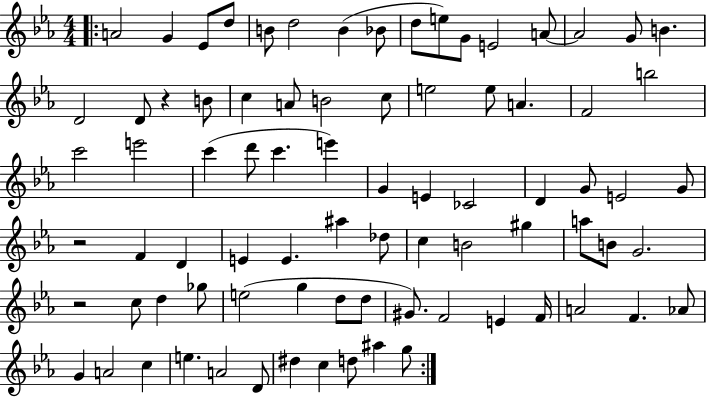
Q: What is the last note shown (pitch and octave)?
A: G5